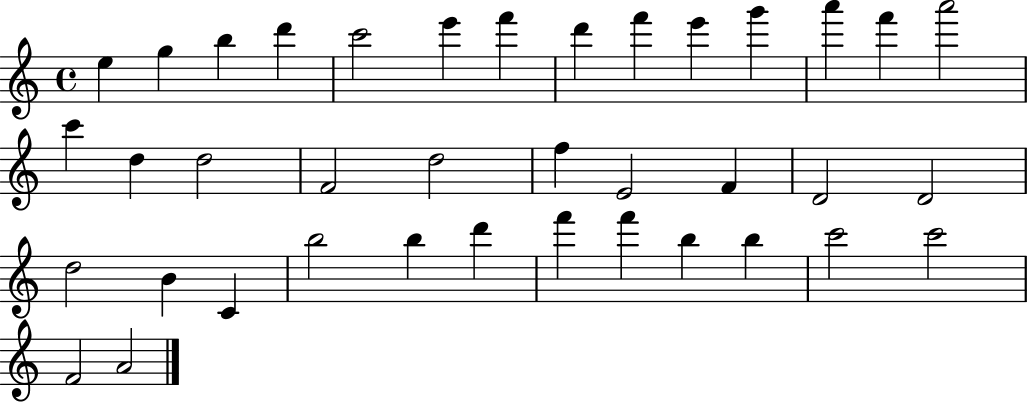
X:1
T:
M:C
L:1/8
K:C
e2 g2 b2 d'2 | c'4 e'2 f'2 | d'2 f'2 e'2 g'2 | a'2 f'2 a'4 |
c'2 d2 d4 | F4 d4 | f2 E4 F2 | D4 D4 |
d4 B2 C2 | b4 b2 d'2 | f'2 f'2 b2 b2 | c'4 c'4 |
F4 A4 |]